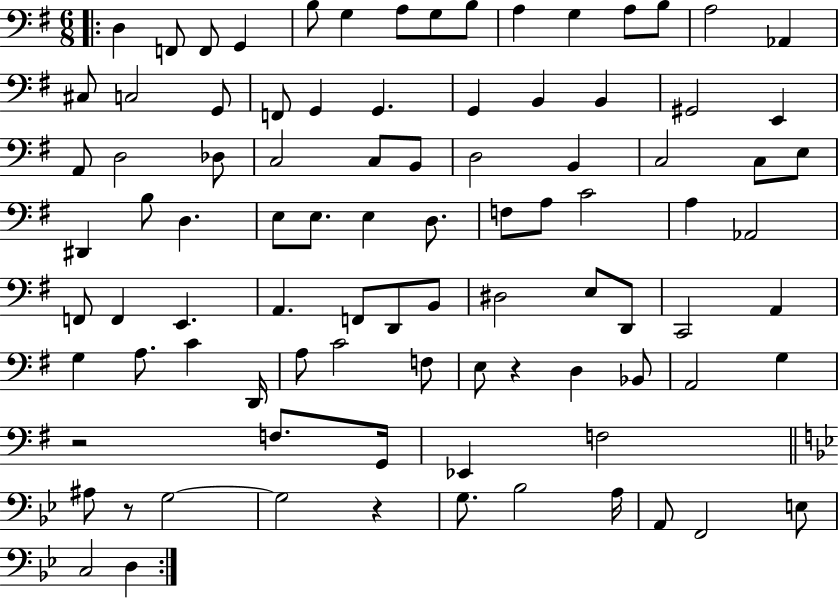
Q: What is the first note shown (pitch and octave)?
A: D3